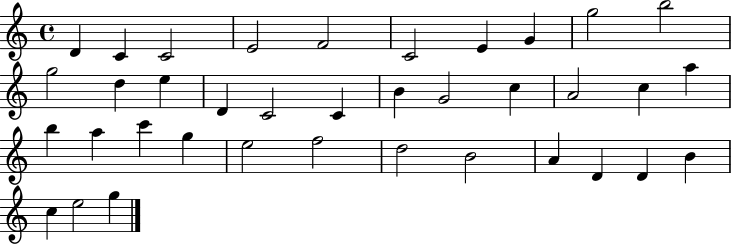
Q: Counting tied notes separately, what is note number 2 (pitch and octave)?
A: C4